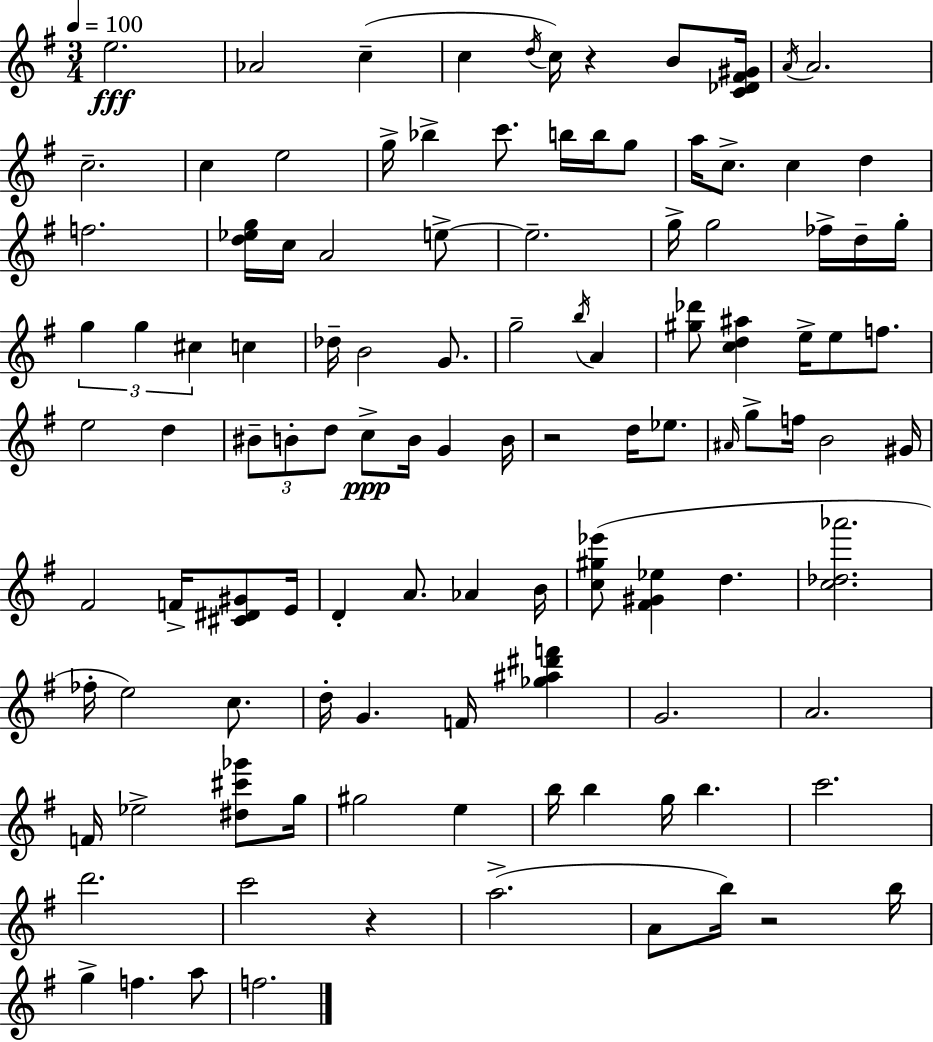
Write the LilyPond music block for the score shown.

{
  \clef treble
  \numericTimeSignature
  \time 3/4
  \key g \major
  \tempo 4 = 100
  e''2.\fff | aes'2 c''4--( | c''4 \acciaccatura { d''16 }) c''16 r4 b'8 <c' des' fis' gis'>16 | \acciaccatura { a'16 } a'2. | \break c''2.-- | c''4 e''2 | g''16-> bes''4-> c'''8. b''16 b''16 g''8 | a''16 c''8.-> c''4 d''4 | \break f''2. | <d'' ees'' g''>16 c''16 a'2 e''8->~ | e''2.-- | g''16-> g''2 fes''16-> d''16-- g''16-. | \break \tuplet 3/2 { g''4 g''4 cis''4 } c''4 | des''16-- b'2 g'8. | g''2-- \acciaccatura { b''16 } a'4 | <gis'' des'''>8 <c'' d'' ais''>4 e''16-> e''8 f''8. | \break e''2 d''4 | \tuplet 3/2 { bis'8-- b'8-. d''8 } c''8->\ppp b'16 g'4 b'16 | r2 d''16 ees''8. | \grace { ais'16 } g''8-> f''16 b'2 gis'16 | \break fis'2 f'16-> <cis' dis' gis'>8 e'16 | d'4-. a'8. aes'4 b'16 | <c'' gis'' ees'''>8( <fis' gis' ees''>4 d''4. | <c'' des'' aes'''>2. | \break fes''16-. e''2) c''8. | d''16-. g'4. f'16 <ges'' ais'' dis''' f'''>4 | g'2. | a'2. | \break f'16 ees''2-> <dis'' cis''' ges'''>8 g''16 | gis''2 e''4 | b''16 b''4 g''16 b''4. | c'''2. | \break d'''2. | c'''2 r4 | a''2.->( | a'8 b''16) r2 b''16 | \break g''4-> f''4. a''8 | f''2. | \bar "|."
}